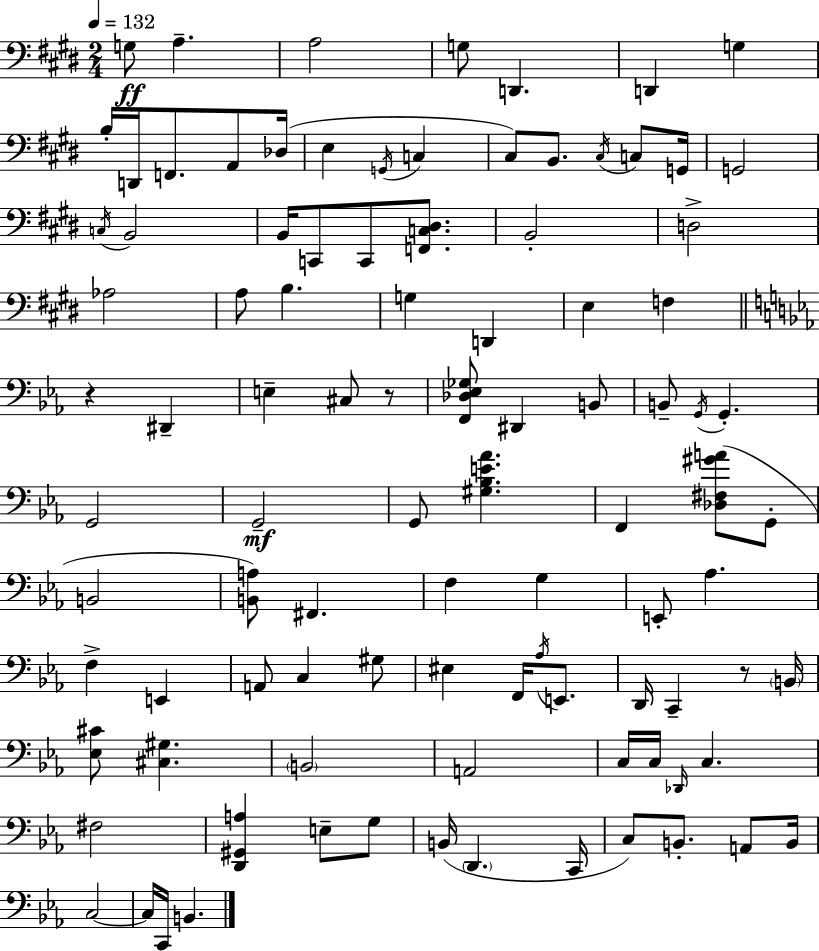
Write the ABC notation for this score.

X:1
T:
M:2/4
L:1/8
Q:1/4=132
K:E clef=bass
!ff!=G, !tenuto!A,3 | A,4 | =G, =D,,3 | =D,,2 =G,2 |
.B,/2 =D,,/2 =F,,3/2 A,, (_D,/2 | E,2 {/=G,,/2} =C,2 | C,) B,,3/2 {/C,/2} =C, =G,,/2 | =G,,4 |
{/=C,/2} B,,4 | B,,/2 =C,, =C,, [=F,,=C,D,]3/2 | .B,,4 | !accent!=D,4 |
_A,4 | A, B,3 | =G,2 =D,,2 | E,2 =F,2 ||
K:Eb clef=bass
z2 !tenuto!^D,,2 | !tenuto!=E,2 ^C, z | [F,,_D,E,_G,] ^D,,2 =B,, | !tenuto!=B,, {/G,,/2} .G,,3 |
G,,4 | !mf!!tenuto!G,,4 | G,, [^G,B,=EA]3 | F,,2 ([_D,^F,^G=A] .=G,, |
=B,,4 | [=B,,=A,]) ^F,,3 | F,2 G,2 | .=E,, A,3 |
!accent!F,2 =E,,2 | =A,, C,2 ^G, | ^E,2 F,,/2 {/A,/2} =E,,3/2 | D,,/2 !tenuto!C,,2 z =B,,/2 |
[E,^C] [^C,^G,]3 | =B,,4 | =A,,4 | C,/2 C,/2 {_D,,/2} C,3 |
^F,4 | [D,,^G,,=A,]2 !tenuto!=E, =G, | (=B,,/2 D,,3 C,,/2 | C,) .=B,,3/2 =A,, =B,,/2 |
C,4- | C,/2 C,,/2 =B,,3 |]